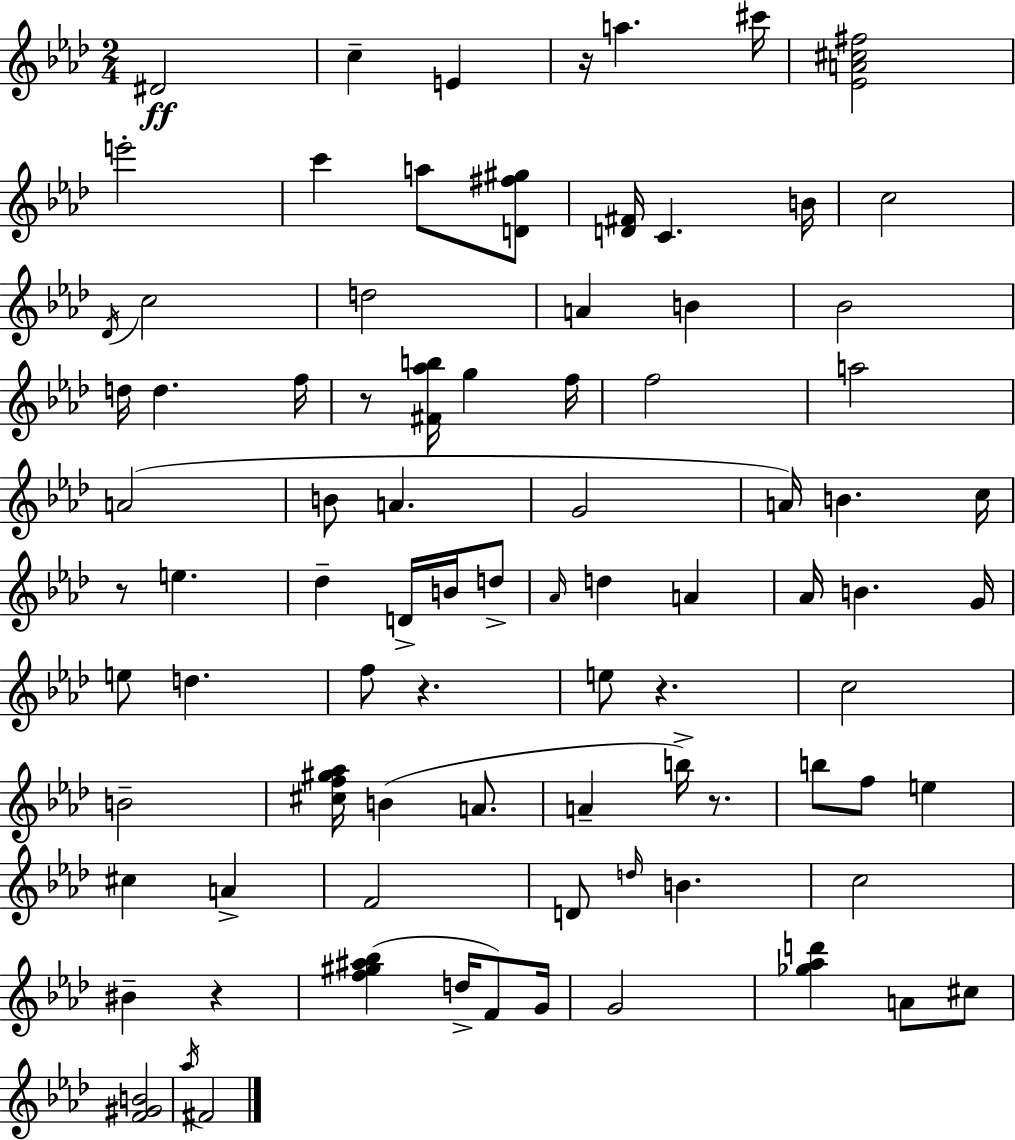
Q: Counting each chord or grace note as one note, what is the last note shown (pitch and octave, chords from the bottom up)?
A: F#4